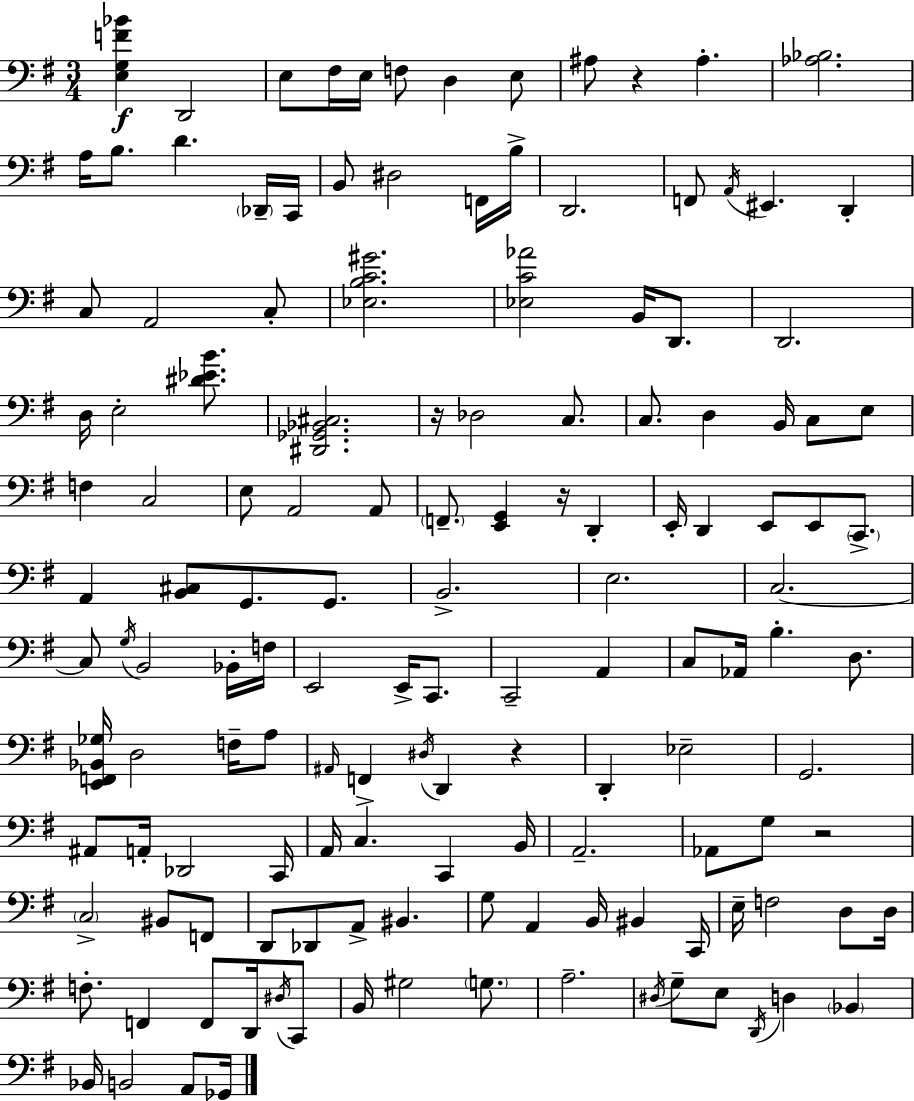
[E3,G3,F4,Bb4]/q D2/h E3/e F#3/s E3/s F3/e D3/q E3/e A#3/e R/q A#3/q. [Ab3,Bb3]/h. A3/s B3/e. D4/q. Db2/s C2/s B2/e D#3/h F2/s B3/s D2/h. F2/e {A2/s} E#2/q. D2/q C3/e A2/h C3/e [Eb3,B3,C4,G#4]/h. [Eb3,C4,Ab4]/h B2/s D2/e. D2/h. D3/s E3/h [D#4,Eb4,B4]/e. [D#2,Gb2,Bb2,C#3]/h. R/s Db3/h C3/e. C3/e. D3/q B2/s C3/e E3/e F3/q C3/h E3/e A2/h A2/e F2/e. [E2,G2]/q R/s D2/q E2/s D2/q E2/e E2/e C2/e. A2/q [B2,C#3]/e G2/e. G2/e. B2/h. E3/h. C3/h. C3/e {G3/s} B2/h Bb2/s F3/s E2/h E2/s C2/e. C2/h A2/q C3/e Ab2/s B3/q. D3/e. [E2,F2,Bb2,Gb3]/s D3/h F3/s A3/e {A#2/s} F2/q {D#3/s} D2/q R/q D2/q Eb3/h G2/h. A#2/e A2/s Db2/h C2/s A2/s C3/q. C2/q B2/s A2/h. Ab2/e G3/e R/h C3/h B#2/e F2/e D2/e Db2/e A2/e B#2/q. G3/e A2/q B2/s B#2/q C2/s E3/s F3/h D3/e D3/s F3/e. F2/q F2/e D2/s {D#3/s} C2/e B2/s G#3/h G3/e. A3/h. {D#3/s} G3/e E3/e {D2/s} D3/q Bb2/q Bb2/s B2/h A2/e Gb2/s